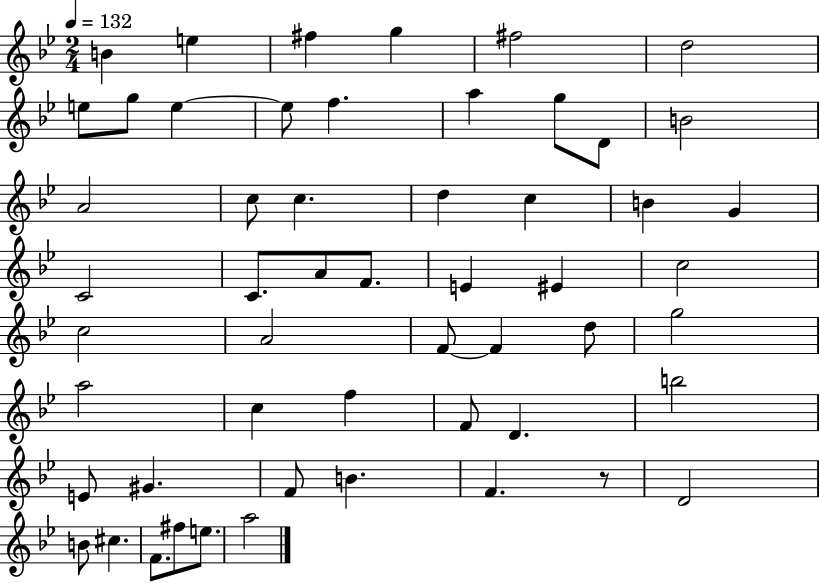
X:1
T:
M:2/4
L:1/8
Q:1/4=132
K:Bb
=B2 =e2 | ^f2 g2 | ^f4 | d4 |
=e g =e2- | =e f3 | a2 g D | =B4 |
A4 | c c3 | d2 c2 | =B2 G2 |
C4 | C3/2 A F3/2 | =E2 ^E2 | c4 |
c4 | A4 | F- F2 d | g4 |
a4 | c2 f2 | F D3 | =b4 |
=E ^G3 | F =B3 | F3 z | D4 |
=B ^c3 | F3/2 ^f =e3/2 | a4 |]